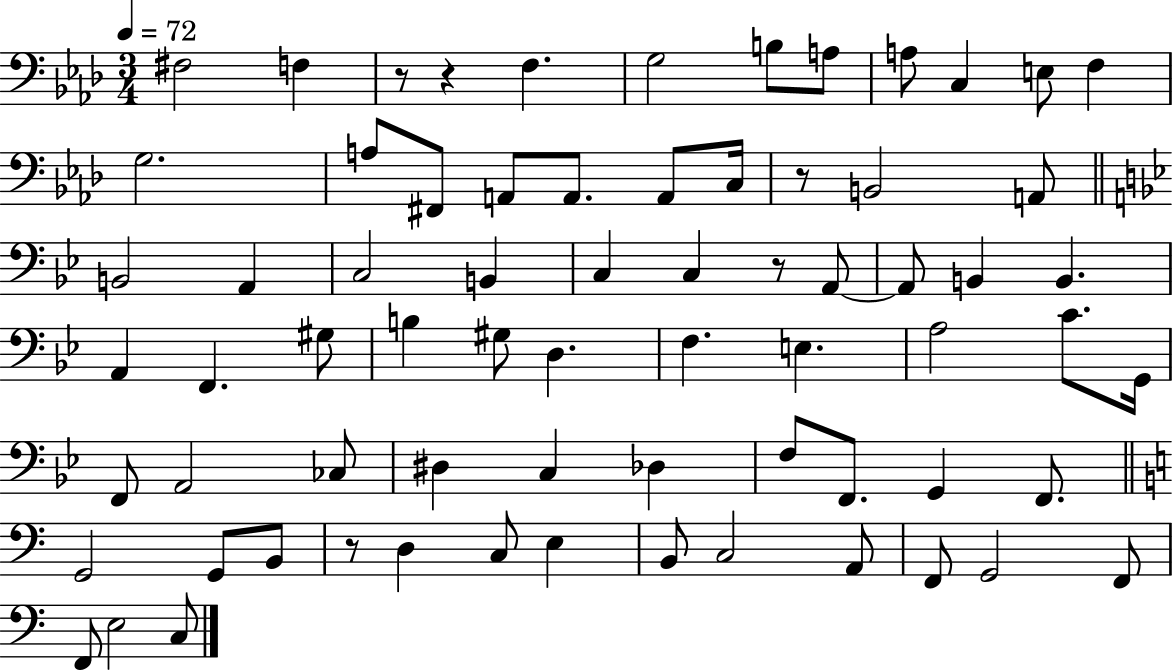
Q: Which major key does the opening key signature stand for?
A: Ab major